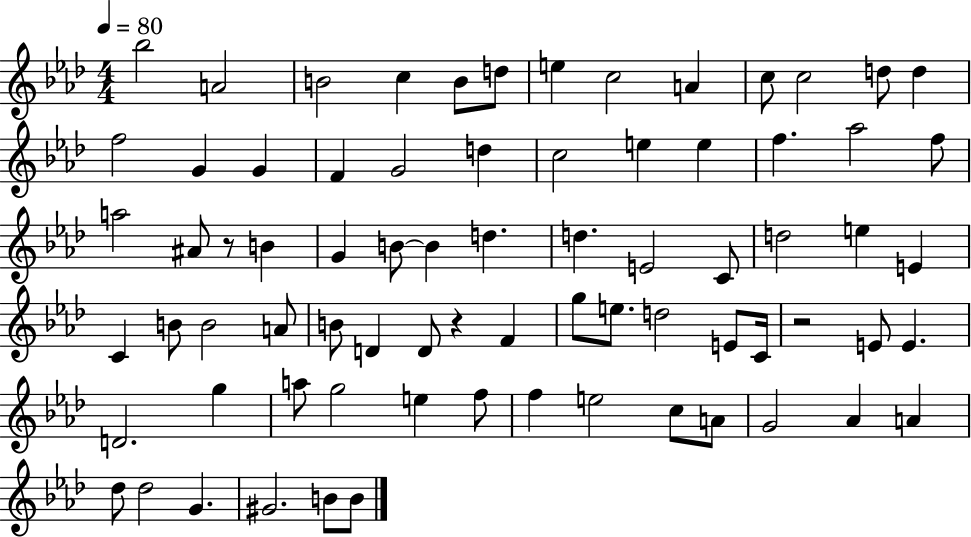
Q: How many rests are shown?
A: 3